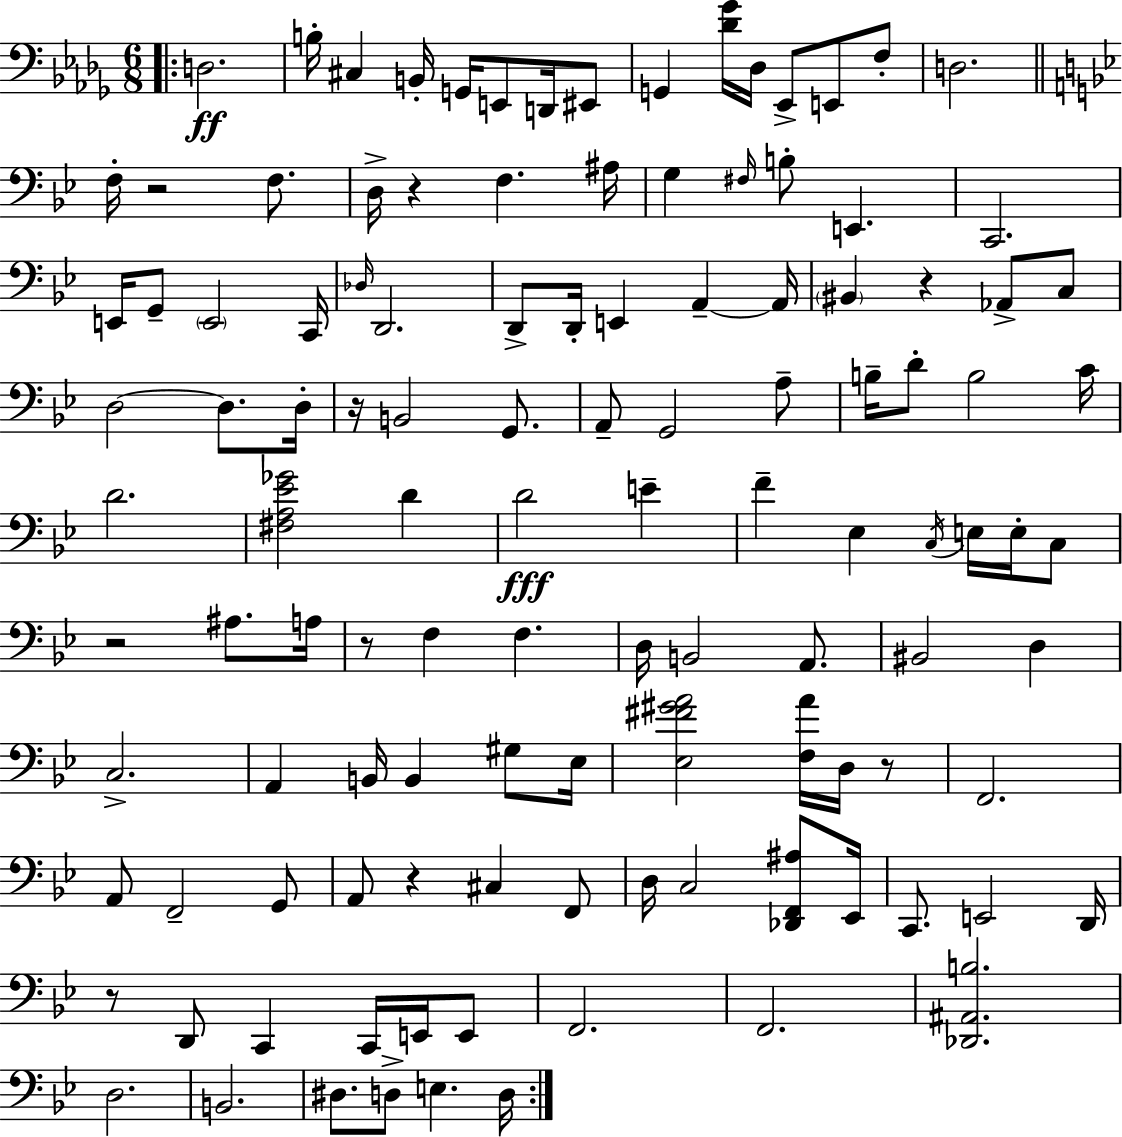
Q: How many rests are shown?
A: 9